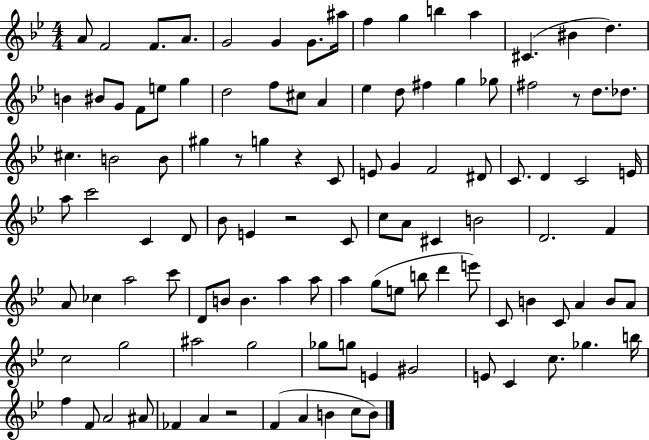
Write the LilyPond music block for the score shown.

{
  \clef treble
  \numericTimeSignature
  \time 4/4
  \key bes \major
  a'8 f'2 f'8. a'8. | g'2 g'4 g'8. ais''16 | f''4 g''4 b''4 a''4 | cis'4.( bis'4 d''4.) | \break b'4 bis'8 g'8 f'8 e''8 g''4 | d''2 f''8 cis''8 a'4 | ees''4 d''8 fis''4 g''4 ges''8 | fis''2 r8 d''8. des''8. | \break cis''4. b'2 b'8 | gis''4 r8 g''4 r4 c'8 | e'8 g'4 f'2 dis'8 | c'8. d'4 c'2 e'16 | \break a''8 c'''2 c'4 d'8 | bes'8 e'4 r2 c'8 | c''8 a'8 cis'4 b'2 | d'2. f'4 | \break a'8 ces''4 a''2 c'''8 | d'8 b'8 b'4. a''4 a''8 | a''4 g''8( e''8 b''8 d'''4 e'''8) | c'8 b'4 c'8 a'4 b'8 a'8 | \break c''2 g''2 | ais''2 g''2 | ges''8 g''8 e'4 gis'2 | e'8 c'4 c''8. ges''4. b''16 | \break f''4 f'8 a'2 ais'8 | fes'4 a'4 r2 | f'4( a'4 b'4 c''8 b'8) | \bar "|."
}